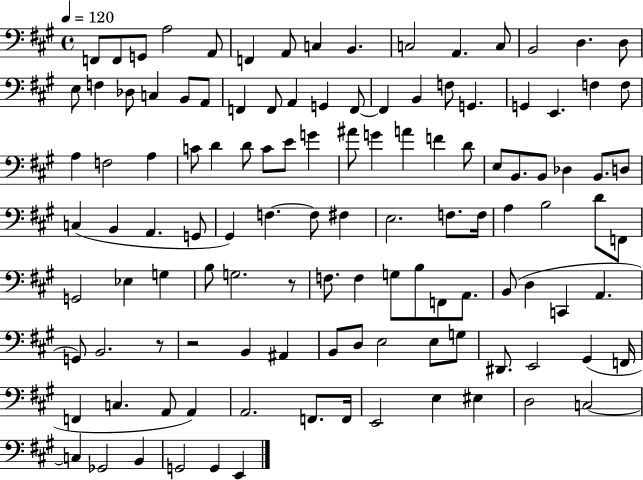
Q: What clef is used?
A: bass